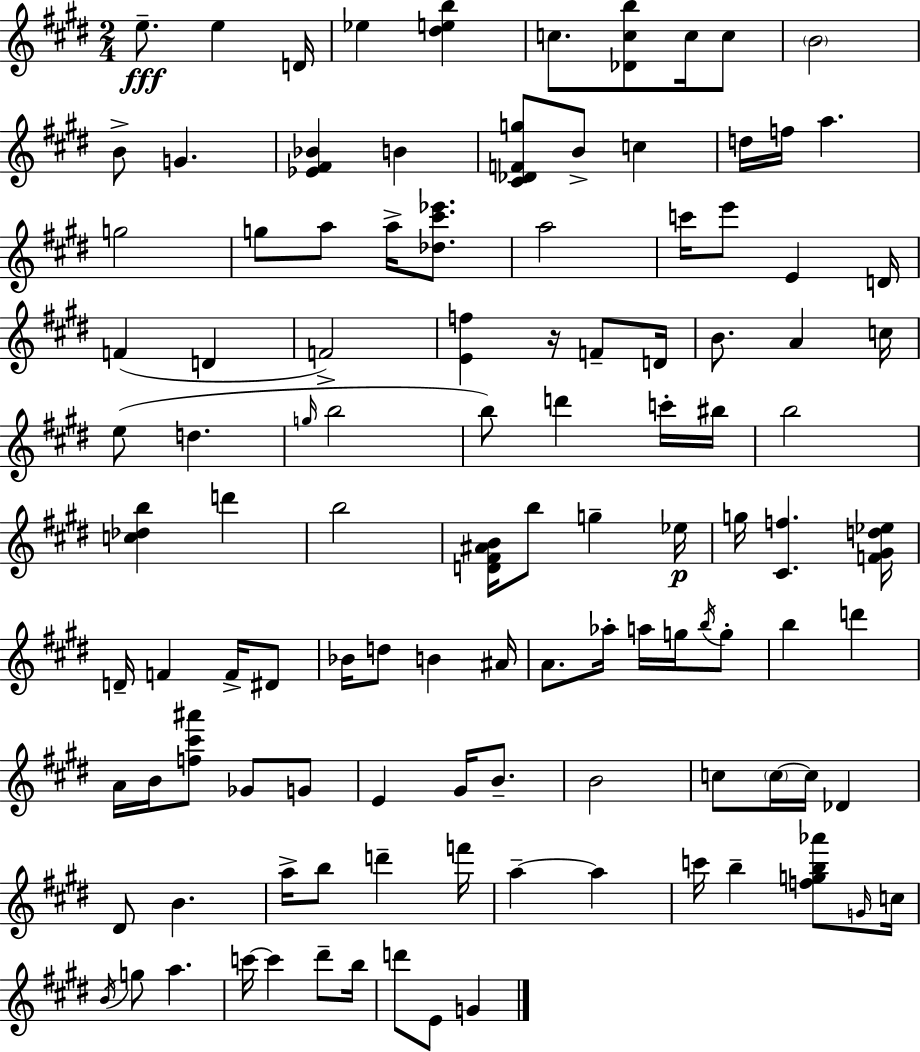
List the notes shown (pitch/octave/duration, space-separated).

E5/e. E5/q D4/s Eb5/q [D#5,E5,B5]/q C5/e. [Db4,C5,B5]/e C5/s C5/e B4/h B4/e G4/q. [Eb4,F#4,Bb4]/q B4/q [C#4,Db4,F4,G5]/e B4/e C5/q D5/s F5/s A5/q. G5/h G5/e A5/e A5/s [Db5,C#6,Eb6]/e. A5/h C6/s E6/e E4/q D4/s F4/q D4/q F4/h [E4,F5]/q R/s F4/e D4/s B4/e. A4/q C5/s E5/e D5/q. {G5/s} B5/h B5/e D6/q C6/s B#5/s B5/h [C5,Db5,B5]/q D6/q B5/h [D4,F#4,A#4,B4]/s B5/e G5/q Eb5/s G5/s [C#4,F5]/q. [F4,G#4,D5,Eb5]/s D4/s F4/q F4/s D#4/e Bb4/s D5/e B4/q A#4/s A4/e. Ab5/s A5/s G5/s {B5/s} G5/e B5/q D6/q A4/s B4/s [F5,C#6,A#6]/e Gb4/e G4/e E4/q G#4/s B4/e. B4/h C5/e C5/s C5/s Db4/q D#4/e B4/q. A5/s B5/e D6/q F6/s A5/q A5/q C6/s B5/q [F5,G5,B5,Ab6]/e {G4/s} C5/s {B4/s} G5/e A5/q. C6/s C6/q D#6/e B5/s D6/e E4/e G4/q